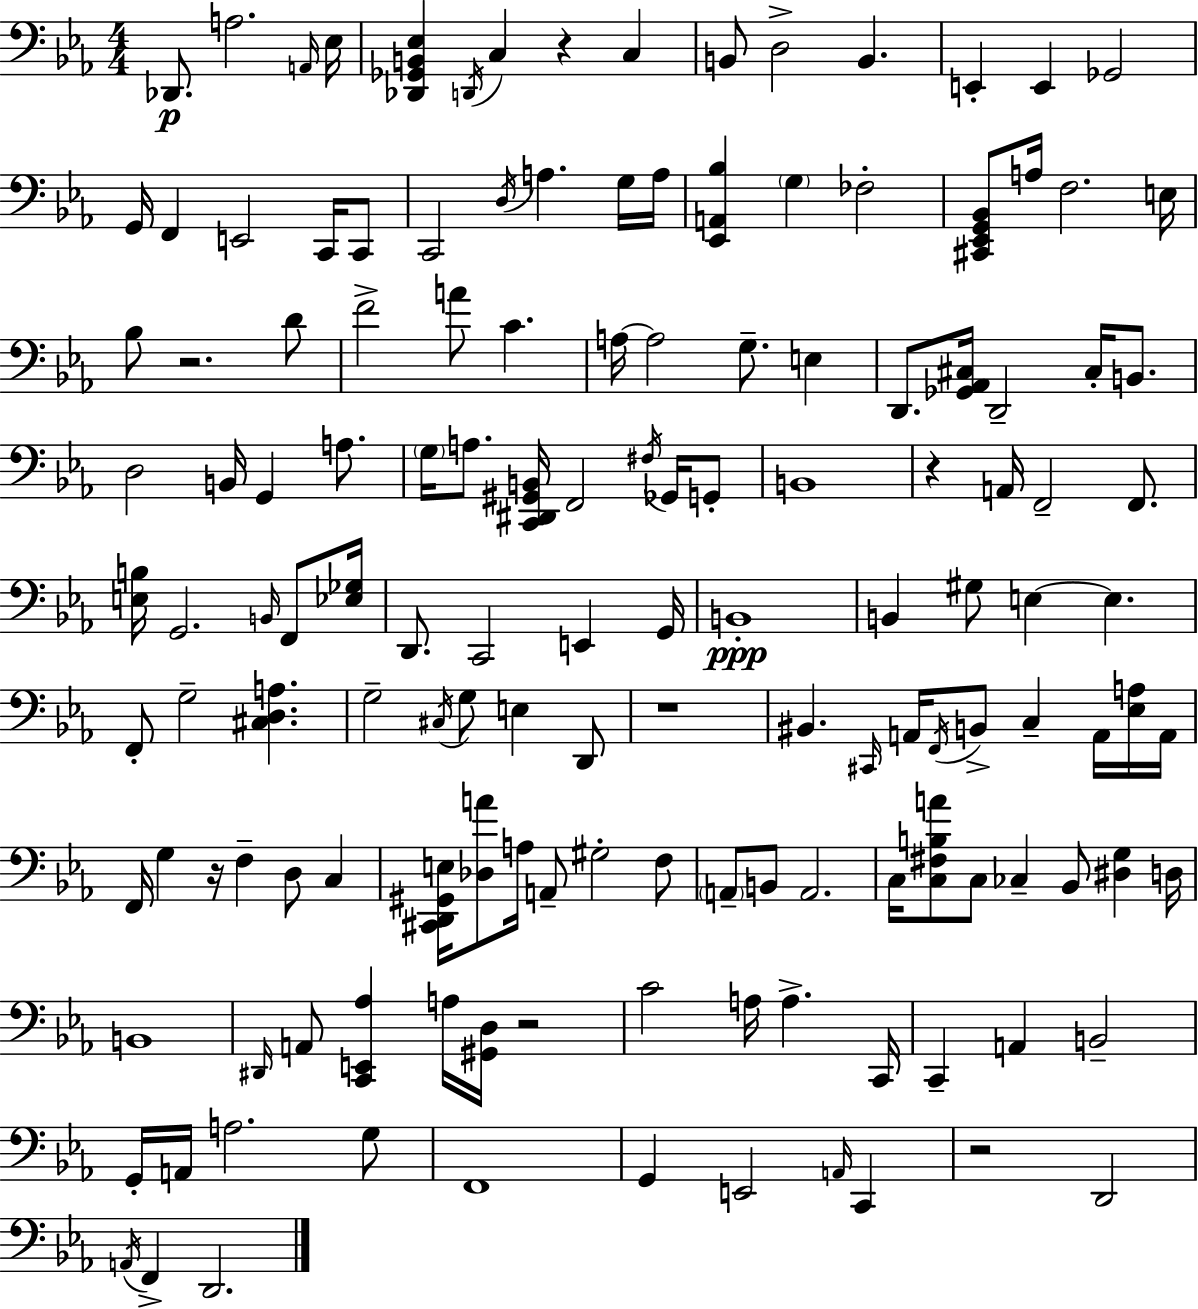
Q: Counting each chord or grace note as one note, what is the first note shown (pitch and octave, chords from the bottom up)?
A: Db2